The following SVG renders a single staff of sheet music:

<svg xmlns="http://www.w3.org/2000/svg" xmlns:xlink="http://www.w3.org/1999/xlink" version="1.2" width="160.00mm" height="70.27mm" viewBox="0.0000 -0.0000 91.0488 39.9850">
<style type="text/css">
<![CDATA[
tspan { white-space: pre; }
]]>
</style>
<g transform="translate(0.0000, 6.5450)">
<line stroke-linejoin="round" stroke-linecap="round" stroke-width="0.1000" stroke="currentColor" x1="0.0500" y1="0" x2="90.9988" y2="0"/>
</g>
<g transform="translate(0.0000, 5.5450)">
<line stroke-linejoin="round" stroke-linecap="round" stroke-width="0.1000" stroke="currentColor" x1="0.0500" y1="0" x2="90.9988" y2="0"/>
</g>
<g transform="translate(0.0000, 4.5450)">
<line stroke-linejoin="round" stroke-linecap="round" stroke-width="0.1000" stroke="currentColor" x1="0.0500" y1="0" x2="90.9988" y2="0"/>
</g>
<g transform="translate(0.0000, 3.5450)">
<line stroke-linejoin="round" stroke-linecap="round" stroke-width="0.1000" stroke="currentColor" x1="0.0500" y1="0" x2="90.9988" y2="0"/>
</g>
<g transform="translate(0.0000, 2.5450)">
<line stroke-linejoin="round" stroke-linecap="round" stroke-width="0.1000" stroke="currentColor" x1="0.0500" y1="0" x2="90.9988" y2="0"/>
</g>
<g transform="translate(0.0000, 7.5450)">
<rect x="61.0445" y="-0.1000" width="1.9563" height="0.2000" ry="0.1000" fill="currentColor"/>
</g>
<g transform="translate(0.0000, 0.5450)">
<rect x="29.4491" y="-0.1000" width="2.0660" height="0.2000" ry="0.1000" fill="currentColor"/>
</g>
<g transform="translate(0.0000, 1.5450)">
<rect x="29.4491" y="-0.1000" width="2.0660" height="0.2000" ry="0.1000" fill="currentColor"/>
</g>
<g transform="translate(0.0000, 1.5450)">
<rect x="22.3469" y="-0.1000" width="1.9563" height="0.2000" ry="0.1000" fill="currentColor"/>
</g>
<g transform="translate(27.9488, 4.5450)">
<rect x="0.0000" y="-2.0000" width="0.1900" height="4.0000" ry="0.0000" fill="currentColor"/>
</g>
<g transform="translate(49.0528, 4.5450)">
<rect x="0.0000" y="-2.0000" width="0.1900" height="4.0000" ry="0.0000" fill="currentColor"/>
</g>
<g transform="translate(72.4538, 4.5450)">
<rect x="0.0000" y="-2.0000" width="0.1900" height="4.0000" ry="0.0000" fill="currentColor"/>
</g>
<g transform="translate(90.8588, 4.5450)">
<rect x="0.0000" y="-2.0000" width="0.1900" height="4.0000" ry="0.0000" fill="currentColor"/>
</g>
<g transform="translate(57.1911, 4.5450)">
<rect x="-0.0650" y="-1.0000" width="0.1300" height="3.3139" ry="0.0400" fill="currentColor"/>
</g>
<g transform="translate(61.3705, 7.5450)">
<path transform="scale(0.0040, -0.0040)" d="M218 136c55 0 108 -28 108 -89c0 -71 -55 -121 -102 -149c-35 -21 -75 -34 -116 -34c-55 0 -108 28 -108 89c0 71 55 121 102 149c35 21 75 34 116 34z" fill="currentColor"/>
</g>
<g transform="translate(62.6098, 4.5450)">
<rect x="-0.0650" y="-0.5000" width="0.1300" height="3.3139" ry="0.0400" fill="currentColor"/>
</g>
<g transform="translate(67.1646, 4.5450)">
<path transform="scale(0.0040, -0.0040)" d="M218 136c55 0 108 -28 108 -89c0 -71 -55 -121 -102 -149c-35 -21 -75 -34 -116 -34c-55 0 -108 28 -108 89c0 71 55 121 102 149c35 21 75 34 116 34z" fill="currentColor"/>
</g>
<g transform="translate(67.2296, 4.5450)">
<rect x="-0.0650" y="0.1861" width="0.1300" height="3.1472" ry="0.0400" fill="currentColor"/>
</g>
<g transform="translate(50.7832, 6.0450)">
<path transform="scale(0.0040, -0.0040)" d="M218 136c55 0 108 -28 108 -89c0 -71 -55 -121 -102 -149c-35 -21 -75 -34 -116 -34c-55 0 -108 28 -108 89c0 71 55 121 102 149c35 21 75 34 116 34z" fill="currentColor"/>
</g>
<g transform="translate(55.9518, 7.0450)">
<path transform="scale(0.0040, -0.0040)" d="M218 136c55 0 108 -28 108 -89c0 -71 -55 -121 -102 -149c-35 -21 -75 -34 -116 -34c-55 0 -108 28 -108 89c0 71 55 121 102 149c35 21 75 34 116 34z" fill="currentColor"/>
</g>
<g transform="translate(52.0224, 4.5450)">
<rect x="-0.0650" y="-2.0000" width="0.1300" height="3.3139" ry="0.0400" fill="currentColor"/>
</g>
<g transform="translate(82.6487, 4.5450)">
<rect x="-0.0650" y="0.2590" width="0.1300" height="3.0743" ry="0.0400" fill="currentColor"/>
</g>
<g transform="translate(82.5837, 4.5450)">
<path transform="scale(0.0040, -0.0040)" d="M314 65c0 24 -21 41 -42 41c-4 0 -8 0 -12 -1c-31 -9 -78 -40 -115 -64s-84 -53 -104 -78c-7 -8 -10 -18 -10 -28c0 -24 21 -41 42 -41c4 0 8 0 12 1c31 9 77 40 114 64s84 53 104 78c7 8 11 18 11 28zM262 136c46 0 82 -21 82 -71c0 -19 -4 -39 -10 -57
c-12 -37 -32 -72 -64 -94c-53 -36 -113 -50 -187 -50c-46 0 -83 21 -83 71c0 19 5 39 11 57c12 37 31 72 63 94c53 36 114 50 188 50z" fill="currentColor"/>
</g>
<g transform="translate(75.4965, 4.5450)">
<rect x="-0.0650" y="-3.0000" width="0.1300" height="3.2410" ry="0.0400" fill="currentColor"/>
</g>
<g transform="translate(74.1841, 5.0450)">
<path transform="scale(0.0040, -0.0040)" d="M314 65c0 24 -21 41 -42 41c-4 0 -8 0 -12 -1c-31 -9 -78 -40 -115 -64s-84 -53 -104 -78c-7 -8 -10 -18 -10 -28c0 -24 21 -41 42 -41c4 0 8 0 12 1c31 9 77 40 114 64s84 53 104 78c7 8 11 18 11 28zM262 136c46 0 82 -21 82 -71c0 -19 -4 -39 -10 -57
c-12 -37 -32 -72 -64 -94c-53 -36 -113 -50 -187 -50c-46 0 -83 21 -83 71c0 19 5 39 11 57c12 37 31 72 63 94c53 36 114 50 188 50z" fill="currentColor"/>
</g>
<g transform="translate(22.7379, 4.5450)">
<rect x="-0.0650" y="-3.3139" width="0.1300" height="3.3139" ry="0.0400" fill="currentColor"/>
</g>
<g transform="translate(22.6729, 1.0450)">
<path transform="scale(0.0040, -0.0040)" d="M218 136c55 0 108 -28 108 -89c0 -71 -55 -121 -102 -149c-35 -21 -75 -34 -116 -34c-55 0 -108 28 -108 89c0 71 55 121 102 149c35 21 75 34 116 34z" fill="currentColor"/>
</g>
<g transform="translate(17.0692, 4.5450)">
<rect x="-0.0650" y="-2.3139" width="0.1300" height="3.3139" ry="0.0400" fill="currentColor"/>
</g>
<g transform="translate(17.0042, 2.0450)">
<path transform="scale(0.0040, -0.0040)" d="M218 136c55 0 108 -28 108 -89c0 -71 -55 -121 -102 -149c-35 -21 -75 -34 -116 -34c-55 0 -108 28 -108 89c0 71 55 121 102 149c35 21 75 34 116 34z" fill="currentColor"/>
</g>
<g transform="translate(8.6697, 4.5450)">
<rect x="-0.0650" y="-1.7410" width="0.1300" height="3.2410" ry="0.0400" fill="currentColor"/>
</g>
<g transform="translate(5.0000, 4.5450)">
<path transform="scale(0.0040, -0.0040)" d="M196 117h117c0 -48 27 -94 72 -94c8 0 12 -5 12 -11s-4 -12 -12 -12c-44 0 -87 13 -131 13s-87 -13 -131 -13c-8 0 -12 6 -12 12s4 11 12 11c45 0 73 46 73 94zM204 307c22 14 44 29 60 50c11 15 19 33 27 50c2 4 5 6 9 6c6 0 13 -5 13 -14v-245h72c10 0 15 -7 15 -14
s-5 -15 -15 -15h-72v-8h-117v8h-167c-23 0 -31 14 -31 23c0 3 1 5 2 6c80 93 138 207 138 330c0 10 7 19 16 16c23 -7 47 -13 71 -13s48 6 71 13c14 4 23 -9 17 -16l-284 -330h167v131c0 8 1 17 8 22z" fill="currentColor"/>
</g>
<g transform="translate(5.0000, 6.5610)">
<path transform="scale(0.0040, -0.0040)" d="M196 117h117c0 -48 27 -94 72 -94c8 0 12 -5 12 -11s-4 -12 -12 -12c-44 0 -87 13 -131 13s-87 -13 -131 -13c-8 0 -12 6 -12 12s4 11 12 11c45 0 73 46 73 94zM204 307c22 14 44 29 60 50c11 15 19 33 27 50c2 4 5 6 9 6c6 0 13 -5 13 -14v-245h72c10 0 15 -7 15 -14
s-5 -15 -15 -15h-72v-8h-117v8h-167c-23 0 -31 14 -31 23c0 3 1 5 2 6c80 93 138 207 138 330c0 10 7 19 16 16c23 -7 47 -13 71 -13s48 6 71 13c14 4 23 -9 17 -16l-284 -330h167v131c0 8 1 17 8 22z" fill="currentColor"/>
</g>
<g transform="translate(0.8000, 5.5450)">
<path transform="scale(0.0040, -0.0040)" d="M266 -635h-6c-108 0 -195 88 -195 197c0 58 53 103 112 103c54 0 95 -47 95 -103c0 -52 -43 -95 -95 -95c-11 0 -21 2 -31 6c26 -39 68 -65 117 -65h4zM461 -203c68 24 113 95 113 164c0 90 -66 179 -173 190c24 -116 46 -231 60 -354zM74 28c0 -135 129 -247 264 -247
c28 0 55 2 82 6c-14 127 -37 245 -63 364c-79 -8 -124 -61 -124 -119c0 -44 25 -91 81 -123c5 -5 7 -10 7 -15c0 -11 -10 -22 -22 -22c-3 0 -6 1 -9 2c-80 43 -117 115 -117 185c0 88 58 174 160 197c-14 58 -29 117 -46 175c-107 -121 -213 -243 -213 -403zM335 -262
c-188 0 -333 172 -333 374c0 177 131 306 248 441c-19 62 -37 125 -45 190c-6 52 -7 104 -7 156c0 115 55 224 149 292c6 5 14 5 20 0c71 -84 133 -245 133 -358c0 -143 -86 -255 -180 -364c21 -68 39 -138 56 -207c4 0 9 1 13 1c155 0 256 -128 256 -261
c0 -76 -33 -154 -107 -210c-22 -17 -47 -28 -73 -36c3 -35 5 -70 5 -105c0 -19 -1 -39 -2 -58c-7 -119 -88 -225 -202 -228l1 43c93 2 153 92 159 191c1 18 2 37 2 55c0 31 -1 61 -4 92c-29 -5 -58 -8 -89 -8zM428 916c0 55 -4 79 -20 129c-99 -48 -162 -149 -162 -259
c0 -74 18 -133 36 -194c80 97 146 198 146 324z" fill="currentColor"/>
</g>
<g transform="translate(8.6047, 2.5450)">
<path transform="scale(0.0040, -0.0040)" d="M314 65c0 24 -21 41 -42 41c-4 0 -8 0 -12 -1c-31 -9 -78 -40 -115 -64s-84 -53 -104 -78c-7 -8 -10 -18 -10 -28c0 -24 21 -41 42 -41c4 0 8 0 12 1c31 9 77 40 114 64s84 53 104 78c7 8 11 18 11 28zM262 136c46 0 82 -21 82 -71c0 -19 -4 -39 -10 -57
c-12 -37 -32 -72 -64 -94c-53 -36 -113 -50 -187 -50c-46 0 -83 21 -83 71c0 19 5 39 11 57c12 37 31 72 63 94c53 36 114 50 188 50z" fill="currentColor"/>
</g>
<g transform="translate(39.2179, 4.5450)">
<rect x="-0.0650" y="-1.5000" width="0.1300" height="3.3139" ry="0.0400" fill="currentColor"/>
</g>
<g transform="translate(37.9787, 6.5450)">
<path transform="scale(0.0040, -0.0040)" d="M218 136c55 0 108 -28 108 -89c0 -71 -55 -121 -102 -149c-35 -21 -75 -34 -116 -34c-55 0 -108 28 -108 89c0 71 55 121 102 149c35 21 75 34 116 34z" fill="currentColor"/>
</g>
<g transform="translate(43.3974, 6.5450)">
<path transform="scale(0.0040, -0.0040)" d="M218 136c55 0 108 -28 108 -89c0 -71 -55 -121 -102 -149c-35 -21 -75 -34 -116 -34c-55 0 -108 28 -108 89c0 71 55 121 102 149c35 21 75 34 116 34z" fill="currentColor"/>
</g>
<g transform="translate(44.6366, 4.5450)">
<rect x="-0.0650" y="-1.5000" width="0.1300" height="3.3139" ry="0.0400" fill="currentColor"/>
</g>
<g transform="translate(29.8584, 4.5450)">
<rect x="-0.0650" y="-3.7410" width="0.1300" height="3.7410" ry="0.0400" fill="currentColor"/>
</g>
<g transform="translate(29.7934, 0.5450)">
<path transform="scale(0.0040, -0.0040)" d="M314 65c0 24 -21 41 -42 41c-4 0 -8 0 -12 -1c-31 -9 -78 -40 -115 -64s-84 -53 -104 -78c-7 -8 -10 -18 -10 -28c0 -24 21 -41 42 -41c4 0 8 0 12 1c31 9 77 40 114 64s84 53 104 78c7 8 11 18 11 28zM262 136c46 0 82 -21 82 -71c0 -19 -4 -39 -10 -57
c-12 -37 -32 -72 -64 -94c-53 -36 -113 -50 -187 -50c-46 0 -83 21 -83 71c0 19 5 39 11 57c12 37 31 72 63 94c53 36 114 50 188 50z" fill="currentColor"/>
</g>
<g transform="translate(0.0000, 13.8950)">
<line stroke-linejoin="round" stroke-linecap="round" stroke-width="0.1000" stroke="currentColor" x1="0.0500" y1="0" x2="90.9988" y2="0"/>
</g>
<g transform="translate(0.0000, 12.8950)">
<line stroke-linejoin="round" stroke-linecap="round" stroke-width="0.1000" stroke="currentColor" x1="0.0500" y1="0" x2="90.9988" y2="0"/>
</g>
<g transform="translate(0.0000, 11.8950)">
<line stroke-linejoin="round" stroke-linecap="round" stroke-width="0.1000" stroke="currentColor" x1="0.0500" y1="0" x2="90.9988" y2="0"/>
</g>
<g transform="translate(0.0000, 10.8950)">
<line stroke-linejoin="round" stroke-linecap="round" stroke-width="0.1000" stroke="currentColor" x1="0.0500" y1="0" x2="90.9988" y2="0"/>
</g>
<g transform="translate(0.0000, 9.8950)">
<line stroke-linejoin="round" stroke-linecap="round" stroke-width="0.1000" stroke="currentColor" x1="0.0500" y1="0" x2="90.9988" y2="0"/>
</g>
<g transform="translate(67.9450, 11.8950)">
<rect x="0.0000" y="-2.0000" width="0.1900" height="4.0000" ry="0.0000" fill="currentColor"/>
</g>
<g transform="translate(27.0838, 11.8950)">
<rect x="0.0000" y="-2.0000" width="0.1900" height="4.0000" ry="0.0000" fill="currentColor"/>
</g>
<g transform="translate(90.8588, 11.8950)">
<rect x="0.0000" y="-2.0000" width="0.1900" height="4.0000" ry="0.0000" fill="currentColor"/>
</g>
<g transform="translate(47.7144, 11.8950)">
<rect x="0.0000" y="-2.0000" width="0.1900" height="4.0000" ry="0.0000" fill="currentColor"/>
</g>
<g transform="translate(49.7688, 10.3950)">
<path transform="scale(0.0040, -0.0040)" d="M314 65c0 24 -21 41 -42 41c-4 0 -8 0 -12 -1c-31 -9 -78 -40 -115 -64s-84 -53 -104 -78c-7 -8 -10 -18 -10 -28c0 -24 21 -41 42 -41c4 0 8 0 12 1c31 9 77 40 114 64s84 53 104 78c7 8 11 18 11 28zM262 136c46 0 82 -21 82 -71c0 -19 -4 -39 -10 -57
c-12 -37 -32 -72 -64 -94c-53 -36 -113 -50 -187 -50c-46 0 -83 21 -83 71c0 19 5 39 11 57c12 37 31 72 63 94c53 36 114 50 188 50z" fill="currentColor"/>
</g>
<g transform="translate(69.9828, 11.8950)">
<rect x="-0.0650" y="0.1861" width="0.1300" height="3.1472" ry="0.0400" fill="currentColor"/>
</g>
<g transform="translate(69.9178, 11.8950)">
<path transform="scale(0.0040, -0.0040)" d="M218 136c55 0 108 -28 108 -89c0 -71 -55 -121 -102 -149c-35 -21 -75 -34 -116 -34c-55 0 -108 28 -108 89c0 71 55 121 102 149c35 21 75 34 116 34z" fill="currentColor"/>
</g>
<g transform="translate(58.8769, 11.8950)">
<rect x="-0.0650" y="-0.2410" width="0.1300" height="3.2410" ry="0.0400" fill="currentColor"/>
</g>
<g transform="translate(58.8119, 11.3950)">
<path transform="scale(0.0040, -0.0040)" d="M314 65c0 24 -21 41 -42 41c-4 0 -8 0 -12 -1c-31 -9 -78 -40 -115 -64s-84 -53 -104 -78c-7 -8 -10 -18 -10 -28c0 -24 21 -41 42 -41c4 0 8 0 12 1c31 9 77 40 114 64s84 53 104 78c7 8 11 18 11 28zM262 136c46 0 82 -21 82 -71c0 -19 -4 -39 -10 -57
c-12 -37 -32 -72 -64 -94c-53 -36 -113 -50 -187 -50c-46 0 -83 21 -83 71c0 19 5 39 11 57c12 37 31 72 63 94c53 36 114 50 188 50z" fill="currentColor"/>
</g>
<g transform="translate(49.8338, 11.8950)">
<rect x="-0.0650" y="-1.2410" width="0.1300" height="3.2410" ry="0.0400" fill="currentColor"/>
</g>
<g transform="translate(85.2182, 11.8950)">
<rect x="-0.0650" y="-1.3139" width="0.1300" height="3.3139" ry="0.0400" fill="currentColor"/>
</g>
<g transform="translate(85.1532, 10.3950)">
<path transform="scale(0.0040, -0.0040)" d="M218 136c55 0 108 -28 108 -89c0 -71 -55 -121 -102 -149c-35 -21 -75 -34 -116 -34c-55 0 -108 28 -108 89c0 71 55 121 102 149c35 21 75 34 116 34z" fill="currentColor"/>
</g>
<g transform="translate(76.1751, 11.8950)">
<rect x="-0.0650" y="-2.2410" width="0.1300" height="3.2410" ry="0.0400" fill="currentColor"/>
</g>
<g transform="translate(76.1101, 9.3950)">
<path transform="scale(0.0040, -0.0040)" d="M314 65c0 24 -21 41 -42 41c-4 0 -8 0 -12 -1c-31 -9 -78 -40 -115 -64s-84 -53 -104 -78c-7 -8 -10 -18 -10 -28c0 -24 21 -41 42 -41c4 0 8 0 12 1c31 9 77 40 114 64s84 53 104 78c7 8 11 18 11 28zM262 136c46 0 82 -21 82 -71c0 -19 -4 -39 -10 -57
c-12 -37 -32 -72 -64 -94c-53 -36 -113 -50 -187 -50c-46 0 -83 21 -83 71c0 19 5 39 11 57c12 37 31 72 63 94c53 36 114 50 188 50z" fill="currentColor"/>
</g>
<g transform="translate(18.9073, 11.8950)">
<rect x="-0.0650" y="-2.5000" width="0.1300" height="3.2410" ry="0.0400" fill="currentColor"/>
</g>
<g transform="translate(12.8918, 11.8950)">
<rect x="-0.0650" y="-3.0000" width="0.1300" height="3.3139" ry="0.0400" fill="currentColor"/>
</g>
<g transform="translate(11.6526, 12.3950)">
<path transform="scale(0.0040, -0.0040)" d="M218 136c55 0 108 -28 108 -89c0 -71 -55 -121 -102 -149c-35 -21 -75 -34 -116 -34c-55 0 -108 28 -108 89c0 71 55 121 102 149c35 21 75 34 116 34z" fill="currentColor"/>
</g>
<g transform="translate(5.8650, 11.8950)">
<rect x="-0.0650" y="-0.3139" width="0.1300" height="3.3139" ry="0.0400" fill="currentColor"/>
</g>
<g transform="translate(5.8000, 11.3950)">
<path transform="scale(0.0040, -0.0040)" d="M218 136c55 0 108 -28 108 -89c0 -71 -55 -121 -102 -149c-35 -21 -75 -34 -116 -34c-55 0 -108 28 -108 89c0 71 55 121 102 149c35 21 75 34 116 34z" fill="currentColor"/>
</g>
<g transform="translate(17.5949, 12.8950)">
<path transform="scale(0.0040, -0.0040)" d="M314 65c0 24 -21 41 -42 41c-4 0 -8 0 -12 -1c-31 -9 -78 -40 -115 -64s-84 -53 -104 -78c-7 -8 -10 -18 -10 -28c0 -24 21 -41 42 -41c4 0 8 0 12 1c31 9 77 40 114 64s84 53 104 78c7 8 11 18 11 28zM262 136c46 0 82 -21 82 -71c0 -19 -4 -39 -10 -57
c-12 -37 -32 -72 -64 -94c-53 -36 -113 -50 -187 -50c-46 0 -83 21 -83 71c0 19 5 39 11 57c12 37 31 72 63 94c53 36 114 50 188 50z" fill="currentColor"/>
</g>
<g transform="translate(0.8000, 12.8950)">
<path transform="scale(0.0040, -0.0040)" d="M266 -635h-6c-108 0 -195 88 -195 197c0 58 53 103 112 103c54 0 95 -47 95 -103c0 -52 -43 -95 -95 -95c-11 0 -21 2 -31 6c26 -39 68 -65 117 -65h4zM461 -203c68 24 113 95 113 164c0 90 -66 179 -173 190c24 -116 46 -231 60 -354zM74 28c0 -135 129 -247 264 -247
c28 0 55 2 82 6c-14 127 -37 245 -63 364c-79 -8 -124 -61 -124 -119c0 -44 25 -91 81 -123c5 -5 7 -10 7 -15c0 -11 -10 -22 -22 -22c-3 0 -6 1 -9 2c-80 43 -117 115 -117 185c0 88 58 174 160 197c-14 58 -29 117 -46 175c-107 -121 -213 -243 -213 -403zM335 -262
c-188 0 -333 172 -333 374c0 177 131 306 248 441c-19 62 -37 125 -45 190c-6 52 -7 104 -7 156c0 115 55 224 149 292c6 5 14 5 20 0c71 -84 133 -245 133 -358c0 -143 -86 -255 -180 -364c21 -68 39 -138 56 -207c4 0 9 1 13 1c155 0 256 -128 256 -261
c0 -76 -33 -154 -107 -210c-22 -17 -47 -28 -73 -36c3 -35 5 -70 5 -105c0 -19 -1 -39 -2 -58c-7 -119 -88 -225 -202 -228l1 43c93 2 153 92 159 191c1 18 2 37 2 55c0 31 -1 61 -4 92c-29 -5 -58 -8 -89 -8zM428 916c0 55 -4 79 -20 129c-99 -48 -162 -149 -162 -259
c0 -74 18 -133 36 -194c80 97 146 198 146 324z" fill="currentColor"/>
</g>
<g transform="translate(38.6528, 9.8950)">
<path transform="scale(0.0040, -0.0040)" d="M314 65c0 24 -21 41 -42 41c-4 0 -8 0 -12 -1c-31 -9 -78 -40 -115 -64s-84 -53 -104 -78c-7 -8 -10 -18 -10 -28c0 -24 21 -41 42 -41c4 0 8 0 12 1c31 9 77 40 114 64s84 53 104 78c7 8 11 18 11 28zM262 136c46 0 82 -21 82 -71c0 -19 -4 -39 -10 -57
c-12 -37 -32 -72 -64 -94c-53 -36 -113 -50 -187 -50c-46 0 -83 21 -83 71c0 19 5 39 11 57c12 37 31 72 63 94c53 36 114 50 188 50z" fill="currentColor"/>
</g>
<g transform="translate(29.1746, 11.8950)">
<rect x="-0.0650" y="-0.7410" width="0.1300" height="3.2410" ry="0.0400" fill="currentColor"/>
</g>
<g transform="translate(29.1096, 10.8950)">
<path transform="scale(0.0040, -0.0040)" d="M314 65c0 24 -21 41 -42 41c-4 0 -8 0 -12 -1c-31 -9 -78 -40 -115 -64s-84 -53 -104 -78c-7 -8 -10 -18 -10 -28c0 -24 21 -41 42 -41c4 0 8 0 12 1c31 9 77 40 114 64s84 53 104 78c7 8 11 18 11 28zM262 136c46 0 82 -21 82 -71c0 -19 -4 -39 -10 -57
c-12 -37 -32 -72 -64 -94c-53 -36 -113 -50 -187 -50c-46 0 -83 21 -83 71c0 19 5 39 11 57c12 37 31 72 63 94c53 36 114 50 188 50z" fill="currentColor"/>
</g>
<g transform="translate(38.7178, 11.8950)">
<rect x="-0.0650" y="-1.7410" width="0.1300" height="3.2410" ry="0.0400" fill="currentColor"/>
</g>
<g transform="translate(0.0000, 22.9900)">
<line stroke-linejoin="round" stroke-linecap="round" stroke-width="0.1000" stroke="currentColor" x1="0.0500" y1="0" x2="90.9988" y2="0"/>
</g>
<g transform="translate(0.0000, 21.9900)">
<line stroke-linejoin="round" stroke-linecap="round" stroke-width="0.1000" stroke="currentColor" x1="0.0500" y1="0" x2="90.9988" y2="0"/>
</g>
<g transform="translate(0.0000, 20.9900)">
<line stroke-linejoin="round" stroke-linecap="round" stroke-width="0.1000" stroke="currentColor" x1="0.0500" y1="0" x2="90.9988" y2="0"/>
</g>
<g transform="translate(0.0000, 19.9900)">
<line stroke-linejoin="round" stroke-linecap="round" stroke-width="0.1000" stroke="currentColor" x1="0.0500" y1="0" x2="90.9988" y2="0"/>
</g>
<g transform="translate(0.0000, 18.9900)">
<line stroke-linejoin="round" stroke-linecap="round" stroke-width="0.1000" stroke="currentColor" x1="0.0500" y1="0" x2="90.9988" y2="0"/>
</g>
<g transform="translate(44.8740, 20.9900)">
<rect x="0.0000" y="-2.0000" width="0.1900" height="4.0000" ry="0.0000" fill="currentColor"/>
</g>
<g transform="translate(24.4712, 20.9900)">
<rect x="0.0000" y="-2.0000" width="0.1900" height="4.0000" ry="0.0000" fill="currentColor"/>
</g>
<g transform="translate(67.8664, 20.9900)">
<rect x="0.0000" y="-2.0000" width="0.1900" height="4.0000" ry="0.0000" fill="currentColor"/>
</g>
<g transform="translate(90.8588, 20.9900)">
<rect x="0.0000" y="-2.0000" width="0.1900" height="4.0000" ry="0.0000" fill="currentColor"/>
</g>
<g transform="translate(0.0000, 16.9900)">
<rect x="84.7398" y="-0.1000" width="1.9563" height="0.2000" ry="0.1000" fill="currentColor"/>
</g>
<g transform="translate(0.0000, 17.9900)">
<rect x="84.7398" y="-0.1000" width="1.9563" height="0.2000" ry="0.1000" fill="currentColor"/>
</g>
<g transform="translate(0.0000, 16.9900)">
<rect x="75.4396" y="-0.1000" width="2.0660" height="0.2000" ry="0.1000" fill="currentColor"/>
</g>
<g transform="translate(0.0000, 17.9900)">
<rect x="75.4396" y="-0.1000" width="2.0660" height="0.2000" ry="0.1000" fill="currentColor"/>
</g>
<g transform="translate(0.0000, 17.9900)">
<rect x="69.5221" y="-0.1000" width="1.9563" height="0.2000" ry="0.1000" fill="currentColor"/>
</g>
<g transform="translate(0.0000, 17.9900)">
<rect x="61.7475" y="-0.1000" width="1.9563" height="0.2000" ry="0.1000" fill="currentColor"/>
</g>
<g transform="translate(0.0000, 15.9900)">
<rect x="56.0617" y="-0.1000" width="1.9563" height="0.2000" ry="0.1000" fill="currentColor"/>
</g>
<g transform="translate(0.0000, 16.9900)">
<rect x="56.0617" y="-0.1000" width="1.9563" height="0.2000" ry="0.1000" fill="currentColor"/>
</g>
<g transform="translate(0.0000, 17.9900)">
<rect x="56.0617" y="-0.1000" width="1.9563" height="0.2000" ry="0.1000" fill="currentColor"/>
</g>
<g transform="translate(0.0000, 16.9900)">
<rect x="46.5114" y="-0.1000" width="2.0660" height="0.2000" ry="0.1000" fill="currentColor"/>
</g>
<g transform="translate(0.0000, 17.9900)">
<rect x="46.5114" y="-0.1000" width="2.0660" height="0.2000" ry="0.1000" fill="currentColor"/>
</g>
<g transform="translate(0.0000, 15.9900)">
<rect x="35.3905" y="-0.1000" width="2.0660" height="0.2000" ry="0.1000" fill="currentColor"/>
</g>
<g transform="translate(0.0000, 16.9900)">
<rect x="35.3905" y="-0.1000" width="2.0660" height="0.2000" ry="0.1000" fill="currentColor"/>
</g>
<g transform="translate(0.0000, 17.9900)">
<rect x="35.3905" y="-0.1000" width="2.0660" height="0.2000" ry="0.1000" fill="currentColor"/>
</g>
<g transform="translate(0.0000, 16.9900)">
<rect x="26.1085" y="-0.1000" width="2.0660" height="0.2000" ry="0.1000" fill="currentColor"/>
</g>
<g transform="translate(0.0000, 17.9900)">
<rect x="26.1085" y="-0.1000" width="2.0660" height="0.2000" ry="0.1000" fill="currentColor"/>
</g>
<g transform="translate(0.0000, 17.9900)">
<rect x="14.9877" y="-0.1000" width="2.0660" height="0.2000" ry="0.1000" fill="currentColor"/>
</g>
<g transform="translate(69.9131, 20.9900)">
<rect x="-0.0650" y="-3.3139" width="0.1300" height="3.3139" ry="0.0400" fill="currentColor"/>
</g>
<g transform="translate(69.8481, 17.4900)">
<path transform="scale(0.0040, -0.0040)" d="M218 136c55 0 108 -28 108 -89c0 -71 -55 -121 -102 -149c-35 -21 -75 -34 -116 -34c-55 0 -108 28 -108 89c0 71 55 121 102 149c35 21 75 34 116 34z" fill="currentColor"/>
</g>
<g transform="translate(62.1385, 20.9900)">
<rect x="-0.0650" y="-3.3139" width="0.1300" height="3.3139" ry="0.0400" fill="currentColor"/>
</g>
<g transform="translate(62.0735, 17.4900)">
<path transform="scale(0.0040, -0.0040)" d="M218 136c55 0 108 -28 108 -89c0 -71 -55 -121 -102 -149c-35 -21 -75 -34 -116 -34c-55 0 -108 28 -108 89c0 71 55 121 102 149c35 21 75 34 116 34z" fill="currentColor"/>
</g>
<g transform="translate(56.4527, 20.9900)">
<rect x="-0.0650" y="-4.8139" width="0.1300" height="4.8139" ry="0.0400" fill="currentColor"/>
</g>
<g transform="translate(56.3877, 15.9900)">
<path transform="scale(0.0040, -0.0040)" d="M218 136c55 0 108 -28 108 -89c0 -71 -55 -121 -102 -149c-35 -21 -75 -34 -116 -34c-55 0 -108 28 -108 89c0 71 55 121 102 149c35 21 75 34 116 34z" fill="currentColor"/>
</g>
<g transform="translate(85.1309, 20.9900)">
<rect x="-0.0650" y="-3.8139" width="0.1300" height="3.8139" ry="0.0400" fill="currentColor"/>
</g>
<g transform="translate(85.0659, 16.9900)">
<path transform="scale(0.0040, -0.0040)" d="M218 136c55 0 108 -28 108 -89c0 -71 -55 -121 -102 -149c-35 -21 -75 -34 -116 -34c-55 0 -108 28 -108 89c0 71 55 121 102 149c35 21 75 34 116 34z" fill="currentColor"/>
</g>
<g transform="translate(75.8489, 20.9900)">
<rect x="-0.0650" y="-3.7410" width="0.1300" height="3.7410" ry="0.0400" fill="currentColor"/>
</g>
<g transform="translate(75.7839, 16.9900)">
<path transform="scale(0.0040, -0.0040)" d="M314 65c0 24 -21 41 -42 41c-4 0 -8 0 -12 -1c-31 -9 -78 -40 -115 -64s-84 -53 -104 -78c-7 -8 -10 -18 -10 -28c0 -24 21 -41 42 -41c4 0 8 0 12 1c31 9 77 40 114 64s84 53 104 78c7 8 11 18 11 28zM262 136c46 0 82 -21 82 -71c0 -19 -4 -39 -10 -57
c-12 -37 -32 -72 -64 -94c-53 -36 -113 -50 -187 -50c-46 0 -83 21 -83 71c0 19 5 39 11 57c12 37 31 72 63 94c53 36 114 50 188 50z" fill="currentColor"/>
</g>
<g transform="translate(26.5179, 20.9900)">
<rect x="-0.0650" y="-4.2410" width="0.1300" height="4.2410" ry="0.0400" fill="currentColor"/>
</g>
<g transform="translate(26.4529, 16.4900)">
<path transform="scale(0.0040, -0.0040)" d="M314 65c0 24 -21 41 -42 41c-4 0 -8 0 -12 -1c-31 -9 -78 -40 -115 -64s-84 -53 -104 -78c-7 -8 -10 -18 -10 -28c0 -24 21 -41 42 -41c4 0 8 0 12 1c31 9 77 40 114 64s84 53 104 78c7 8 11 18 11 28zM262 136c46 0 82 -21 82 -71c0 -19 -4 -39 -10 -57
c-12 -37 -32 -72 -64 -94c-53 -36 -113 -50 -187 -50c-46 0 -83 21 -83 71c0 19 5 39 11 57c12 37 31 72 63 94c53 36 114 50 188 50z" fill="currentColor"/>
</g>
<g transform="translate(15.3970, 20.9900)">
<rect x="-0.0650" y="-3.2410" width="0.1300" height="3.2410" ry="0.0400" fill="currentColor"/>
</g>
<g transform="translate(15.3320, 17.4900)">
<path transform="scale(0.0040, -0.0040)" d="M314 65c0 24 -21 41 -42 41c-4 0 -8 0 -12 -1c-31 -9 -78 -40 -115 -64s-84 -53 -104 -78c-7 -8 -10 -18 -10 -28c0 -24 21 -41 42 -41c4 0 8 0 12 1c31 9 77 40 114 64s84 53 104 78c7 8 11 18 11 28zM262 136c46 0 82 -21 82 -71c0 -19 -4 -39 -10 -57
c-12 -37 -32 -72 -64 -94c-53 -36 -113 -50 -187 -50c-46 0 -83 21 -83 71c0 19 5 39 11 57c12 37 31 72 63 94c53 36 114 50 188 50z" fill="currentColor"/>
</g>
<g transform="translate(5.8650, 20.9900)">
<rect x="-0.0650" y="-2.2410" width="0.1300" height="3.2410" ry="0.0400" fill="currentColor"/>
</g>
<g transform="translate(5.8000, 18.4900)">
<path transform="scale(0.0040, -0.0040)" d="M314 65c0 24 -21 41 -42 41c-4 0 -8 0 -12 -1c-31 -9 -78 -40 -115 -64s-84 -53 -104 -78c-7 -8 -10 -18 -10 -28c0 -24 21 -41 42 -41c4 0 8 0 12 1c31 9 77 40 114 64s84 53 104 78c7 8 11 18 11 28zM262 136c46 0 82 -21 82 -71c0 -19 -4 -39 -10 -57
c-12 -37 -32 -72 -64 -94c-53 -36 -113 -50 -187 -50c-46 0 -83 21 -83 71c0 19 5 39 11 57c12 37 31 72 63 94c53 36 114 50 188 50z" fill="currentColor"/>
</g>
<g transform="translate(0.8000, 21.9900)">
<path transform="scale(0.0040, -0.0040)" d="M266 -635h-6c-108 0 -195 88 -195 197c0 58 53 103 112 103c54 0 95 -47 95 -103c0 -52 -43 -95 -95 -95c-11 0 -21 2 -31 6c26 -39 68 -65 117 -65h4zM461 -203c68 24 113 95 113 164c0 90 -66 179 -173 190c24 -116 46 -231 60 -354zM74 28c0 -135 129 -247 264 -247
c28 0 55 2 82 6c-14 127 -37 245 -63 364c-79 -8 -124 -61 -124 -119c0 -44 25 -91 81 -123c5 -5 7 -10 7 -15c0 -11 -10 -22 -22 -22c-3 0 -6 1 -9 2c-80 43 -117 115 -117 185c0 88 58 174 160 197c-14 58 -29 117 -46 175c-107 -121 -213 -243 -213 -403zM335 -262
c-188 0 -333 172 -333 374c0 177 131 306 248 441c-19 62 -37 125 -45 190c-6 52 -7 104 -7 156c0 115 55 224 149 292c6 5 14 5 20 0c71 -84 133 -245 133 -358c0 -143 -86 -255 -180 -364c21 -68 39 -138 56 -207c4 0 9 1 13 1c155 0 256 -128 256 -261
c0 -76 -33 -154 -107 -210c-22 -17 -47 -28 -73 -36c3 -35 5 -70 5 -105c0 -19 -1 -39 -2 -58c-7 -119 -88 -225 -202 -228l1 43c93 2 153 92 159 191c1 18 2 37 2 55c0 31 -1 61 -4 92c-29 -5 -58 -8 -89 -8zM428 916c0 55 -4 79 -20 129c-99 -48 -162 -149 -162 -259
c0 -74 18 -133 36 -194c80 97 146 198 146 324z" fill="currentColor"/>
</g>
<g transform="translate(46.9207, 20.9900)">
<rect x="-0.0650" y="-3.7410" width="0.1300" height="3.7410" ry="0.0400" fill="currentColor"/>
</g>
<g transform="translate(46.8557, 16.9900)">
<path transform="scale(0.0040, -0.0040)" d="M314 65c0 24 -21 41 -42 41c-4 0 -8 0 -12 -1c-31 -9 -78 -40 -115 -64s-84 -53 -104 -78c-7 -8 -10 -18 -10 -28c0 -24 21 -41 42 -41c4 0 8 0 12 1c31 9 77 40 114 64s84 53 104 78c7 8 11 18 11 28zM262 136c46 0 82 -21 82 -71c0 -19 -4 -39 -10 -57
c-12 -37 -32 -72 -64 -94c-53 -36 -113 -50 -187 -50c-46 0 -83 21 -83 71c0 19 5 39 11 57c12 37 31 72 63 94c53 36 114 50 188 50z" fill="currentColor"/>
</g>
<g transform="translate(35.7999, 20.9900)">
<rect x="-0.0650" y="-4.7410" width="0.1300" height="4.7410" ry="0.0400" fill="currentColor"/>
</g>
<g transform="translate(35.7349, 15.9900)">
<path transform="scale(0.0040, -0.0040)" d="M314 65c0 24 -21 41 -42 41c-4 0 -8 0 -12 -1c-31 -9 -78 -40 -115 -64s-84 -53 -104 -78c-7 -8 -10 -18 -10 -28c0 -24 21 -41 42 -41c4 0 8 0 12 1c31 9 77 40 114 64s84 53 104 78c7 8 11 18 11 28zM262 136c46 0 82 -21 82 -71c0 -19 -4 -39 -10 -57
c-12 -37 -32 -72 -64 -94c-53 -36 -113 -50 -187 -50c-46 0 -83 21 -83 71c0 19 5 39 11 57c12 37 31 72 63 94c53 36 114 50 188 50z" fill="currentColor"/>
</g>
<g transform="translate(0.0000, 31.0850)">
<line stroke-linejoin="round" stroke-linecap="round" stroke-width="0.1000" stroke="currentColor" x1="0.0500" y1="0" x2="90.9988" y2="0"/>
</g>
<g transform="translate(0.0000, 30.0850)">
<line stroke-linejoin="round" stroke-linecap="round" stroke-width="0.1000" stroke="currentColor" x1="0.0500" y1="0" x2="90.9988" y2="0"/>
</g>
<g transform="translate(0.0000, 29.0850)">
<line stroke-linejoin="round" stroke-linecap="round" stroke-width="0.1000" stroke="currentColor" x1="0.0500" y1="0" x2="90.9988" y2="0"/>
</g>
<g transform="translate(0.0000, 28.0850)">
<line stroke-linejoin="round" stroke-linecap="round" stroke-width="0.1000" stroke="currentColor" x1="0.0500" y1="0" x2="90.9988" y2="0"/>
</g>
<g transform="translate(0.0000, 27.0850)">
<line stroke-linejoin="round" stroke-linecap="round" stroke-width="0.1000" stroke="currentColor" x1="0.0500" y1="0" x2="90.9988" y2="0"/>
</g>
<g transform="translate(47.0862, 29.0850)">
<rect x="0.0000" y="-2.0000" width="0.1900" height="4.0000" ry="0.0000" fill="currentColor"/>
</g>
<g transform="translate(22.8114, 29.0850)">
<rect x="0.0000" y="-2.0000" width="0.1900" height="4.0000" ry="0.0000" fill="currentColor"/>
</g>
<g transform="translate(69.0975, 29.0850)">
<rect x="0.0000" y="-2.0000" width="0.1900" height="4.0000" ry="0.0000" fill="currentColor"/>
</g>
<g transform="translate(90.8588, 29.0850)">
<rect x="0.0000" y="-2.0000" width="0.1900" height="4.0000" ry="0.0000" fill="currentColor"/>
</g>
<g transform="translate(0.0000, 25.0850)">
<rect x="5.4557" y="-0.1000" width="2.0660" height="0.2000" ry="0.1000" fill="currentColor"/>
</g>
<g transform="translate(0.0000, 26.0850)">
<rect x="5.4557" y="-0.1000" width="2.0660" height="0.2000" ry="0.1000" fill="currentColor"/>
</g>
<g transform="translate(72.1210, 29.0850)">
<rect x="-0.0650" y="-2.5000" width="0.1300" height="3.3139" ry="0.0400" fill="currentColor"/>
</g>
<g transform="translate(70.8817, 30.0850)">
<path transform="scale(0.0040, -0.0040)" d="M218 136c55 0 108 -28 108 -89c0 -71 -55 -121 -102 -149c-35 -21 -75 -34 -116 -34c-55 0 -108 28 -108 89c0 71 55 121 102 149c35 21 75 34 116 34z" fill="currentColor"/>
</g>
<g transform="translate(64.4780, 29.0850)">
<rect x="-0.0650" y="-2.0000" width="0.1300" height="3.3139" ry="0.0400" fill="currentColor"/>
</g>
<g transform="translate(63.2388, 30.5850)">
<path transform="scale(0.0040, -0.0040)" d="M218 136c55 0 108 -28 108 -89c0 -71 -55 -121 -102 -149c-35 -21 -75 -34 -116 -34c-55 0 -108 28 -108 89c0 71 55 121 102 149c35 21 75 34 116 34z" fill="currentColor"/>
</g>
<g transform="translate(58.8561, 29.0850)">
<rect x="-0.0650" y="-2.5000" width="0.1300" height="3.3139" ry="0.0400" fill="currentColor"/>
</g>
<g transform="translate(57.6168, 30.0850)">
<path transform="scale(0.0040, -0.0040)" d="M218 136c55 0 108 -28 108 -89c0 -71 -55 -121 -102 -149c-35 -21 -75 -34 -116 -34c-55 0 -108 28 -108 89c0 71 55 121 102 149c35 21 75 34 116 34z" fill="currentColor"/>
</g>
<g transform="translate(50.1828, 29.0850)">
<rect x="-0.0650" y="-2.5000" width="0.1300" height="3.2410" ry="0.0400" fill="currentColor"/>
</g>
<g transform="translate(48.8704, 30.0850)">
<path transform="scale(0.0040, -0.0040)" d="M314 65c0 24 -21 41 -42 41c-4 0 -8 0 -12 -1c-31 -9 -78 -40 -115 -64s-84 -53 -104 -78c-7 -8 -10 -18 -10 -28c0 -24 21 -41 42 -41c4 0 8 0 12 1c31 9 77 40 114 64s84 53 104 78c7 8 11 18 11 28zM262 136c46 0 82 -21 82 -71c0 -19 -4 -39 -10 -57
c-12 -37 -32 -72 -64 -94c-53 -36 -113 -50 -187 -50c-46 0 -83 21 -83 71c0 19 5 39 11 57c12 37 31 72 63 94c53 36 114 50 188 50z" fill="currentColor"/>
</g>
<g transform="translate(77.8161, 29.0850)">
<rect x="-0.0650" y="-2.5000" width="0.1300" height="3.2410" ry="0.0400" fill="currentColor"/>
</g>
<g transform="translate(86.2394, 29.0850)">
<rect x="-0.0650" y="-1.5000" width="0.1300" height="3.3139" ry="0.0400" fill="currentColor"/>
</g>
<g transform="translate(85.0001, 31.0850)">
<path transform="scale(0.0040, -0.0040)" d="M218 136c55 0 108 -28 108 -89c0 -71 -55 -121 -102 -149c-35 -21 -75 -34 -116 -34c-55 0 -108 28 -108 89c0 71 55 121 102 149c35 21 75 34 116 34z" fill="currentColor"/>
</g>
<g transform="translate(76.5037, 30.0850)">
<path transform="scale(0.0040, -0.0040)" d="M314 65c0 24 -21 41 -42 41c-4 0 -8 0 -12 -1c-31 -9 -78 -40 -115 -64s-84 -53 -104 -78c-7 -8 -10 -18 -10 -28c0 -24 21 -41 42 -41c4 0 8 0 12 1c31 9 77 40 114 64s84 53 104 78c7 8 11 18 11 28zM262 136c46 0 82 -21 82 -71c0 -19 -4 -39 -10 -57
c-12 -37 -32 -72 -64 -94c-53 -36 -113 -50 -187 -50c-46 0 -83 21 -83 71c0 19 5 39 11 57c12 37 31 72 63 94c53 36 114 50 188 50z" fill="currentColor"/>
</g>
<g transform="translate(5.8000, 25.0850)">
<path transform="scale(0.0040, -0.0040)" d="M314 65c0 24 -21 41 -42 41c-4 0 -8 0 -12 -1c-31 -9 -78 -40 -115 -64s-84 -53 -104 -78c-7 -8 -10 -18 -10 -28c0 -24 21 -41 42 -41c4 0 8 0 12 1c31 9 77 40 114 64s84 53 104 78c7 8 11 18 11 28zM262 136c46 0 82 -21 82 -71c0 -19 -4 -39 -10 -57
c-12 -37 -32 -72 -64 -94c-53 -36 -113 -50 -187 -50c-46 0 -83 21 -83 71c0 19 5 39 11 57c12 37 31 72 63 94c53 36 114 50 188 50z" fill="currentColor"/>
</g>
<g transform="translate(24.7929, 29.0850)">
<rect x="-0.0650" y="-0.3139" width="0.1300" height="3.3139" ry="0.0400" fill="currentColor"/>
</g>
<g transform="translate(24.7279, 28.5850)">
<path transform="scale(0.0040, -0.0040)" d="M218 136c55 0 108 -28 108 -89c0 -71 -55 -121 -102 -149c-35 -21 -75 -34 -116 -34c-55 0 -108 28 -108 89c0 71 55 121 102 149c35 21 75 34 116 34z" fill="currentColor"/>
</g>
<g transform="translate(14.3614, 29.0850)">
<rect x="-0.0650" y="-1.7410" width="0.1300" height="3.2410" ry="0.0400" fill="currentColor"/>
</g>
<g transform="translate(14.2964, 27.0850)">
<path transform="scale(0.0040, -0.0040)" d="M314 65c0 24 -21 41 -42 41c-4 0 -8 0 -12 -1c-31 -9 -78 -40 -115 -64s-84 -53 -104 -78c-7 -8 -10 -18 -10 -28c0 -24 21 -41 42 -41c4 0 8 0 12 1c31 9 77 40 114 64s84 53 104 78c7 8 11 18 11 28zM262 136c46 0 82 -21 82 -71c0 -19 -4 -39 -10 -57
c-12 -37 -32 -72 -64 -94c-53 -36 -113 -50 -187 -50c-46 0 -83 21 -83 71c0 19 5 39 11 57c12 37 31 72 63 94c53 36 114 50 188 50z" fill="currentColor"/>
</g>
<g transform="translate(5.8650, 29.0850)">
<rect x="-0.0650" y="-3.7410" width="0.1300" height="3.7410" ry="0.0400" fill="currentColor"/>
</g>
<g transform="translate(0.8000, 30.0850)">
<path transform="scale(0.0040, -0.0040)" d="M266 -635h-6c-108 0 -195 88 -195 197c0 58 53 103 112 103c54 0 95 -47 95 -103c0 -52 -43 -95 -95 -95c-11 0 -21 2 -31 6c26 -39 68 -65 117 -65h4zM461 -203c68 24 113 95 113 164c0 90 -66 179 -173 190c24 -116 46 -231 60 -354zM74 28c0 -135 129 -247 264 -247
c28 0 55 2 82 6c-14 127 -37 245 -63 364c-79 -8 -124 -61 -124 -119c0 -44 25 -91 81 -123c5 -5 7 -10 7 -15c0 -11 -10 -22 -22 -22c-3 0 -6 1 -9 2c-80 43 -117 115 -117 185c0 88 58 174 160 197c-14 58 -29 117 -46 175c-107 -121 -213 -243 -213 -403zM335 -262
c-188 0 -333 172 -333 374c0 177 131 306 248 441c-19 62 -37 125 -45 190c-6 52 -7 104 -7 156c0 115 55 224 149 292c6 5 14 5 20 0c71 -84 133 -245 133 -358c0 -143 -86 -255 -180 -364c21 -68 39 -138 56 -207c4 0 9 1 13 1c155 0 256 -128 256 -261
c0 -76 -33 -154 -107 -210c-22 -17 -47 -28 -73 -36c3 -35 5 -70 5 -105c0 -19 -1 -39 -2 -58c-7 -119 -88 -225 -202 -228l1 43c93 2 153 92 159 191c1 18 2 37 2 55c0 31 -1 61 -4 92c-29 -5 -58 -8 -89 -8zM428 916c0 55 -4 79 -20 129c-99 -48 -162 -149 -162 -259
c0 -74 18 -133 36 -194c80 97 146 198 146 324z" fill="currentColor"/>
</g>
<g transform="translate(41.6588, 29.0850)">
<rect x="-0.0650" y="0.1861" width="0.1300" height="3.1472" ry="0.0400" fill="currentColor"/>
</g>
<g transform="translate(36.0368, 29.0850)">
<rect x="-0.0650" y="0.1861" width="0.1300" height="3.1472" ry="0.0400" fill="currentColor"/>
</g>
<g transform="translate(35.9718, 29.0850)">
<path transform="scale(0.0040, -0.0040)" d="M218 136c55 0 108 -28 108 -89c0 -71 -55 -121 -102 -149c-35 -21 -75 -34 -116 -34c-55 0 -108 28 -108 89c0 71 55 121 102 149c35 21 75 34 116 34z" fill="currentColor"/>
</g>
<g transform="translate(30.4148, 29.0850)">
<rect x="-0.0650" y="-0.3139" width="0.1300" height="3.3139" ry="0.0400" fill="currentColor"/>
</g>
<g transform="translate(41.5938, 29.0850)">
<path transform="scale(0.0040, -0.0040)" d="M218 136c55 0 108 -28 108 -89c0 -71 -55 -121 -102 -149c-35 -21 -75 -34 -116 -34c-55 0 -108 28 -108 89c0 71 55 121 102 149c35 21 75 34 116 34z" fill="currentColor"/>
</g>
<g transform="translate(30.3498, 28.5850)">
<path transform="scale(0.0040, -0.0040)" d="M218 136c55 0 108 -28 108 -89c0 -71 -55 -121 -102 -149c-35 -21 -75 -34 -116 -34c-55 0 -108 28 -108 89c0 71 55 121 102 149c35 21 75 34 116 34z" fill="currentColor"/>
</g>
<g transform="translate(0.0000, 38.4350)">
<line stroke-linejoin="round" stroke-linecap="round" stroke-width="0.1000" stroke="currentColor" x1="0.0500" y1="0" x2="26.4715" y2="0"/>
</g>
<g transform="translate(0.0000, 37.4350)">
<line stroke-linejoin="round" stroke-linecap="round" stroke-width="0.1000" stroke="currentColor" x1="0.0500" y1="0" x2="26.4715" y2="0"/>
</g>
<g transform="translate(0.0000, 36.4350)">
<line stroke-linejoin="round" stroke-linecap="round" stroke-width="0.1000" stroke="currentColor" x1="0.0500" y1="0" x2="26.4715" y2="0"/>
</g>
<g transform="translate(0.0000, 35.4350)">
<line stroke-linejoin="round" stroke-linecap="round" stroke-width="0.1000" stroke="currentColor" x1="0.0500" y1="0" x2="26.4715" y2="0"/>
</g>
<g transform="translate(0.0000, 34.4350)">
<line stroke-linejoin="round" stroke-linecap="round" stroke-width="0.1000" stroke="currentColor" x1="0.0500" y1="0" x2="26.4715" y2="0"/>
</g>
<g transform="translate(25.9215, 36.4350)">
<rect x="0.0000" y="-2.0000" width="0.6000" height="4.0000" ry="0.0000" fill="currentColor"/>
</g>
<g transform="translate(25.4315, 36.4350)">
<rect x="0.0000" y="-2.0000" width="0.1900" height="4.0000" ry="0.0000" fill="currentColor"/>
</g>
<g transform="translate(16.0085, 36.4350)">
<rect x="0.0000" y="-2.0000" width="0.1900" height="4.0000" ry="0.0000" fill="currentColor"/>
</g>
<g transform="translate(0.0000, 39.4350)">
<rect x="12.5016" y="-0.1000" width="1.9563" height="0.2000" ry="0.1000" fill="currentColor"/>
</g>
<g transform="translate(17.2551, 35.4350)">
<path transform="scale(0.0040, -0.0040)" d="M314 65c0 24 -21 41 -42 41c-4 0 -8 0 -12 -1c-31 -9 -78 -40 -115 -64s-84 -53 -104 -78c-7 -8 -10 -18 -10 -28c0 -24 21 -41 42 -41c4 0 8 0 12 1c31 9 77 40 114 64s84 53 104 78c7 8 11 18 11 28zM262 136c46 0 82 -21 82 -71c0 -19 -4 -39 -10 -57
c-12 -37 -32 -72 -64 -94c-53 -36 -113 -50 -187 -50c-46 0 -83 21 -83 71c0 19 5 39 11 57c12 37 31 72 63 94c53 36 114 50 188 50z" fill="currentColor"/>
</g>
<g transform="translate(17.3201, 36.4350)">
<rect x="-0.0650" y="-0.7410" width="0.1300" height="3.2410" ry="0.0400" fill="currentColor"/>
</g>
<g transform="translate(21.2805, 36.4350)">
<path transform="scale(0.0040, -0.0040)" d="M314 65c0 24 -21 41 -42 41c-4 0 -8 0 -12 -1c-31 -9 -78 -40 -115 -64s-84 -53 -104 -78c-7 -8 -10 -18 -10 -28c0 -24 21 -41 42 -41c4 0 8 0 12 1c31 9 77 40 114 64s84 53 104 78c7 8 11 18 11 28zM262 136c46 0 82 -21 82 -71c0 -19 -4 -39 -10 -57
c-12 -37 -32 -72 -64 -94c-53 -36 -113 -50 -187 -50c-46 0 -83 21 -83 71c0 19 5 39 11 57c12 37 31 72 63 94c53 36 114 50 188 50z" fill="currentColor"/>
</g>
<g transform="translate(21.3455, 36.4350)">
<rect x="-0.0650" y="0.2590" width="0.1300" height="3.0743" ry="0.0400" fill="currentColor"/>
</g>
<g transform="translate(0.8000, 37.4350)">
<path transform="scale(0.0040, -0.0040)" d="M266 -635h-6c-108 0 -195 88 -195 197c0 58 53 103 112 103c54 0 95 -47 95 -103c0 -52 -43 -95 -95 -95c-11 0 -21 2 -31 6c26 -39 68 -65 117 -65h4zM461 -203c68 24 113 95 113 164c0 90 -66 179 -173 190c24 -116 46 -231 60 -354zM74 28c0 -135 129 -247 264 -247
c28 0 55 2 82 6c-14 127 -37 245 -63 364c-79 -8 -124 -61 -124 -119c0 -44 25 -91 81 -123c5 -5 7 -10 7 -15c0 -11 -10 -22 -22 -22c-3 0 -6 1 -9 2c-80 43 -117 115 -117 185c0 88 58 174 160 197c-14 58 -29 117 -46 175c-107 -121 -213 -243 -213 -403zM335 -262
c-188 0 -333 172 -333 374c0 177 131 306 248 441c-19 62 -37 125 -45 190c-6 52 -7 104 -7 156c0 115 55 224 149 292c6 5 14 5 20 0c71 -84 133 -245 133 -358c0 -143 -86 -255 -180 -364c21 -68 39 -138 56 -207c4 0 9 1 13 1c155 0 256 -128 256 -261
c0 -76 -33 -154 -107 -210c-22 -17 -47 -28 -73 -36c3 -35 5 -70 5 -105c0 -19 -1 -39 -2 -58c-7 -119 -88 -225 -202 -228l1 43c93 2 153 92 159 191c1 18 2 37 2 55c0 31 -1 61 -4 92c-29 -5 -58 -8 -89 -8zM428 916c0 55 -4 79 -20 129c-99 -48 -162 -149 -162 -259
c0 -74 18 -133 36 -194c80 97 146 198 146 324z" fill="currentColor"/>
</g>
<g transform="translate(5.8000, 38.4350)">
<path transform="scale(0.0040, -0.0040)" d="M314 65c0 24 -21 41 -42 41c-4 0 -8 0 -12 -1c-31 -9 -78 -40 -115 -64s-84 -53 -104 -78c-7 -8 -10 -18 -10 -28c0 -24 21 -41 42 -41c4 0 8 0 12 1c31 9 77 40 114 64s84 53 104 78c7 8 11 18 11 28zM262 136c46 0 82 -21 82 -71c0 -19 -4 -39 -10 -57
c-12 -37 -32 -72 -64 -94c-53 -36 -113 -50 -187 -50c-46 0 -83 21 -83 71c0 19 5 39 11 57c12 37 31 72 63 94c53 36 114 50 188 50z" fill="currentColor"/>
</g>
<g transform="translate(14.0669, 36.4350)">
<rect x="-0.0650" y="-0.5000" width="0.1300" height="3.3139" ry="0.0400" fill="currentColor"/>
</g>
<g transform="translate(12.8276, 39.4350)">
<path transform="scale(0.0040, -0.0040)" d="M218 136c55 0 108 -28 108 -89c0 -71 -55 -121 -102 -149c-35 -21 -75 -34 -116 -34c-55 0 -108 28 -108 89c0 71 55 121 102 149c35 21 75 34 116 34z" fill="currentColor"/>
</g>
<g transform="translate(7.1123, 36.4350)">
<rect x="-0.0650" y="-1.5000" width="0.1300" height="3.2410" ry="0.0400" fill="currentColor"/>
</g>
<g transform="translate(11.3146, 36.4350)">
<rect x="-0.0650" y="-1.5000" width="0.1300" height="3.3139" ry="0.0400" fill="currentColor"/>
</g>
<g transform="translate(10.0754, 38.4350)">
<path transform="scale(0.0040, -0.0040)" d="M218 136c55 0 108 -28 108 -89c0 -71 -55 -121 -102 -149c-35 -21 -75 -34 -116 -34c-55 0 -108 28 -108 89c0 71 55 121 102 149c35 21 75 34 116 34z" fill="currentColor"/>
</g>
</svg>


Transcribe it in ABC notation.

X:1
T:
M:4/4
L:1/8
K:C
f4 g2 b2 | c'4 E2 E2 | F2 D2 C2 B2 | A4 B4 |
c2 A2 G4 | d4 f4 | e4 c4 | B2 g4 e2 |
g4 b4 | d'4 e'4 | c'4 e'2 b2 | b2 c'4 c'2 |
c'4 f4 | c2 c2 B2 B2 | G4 G2 F2 | G2 G4 E2 |
E4 E2 C2 | d4 B4 |]